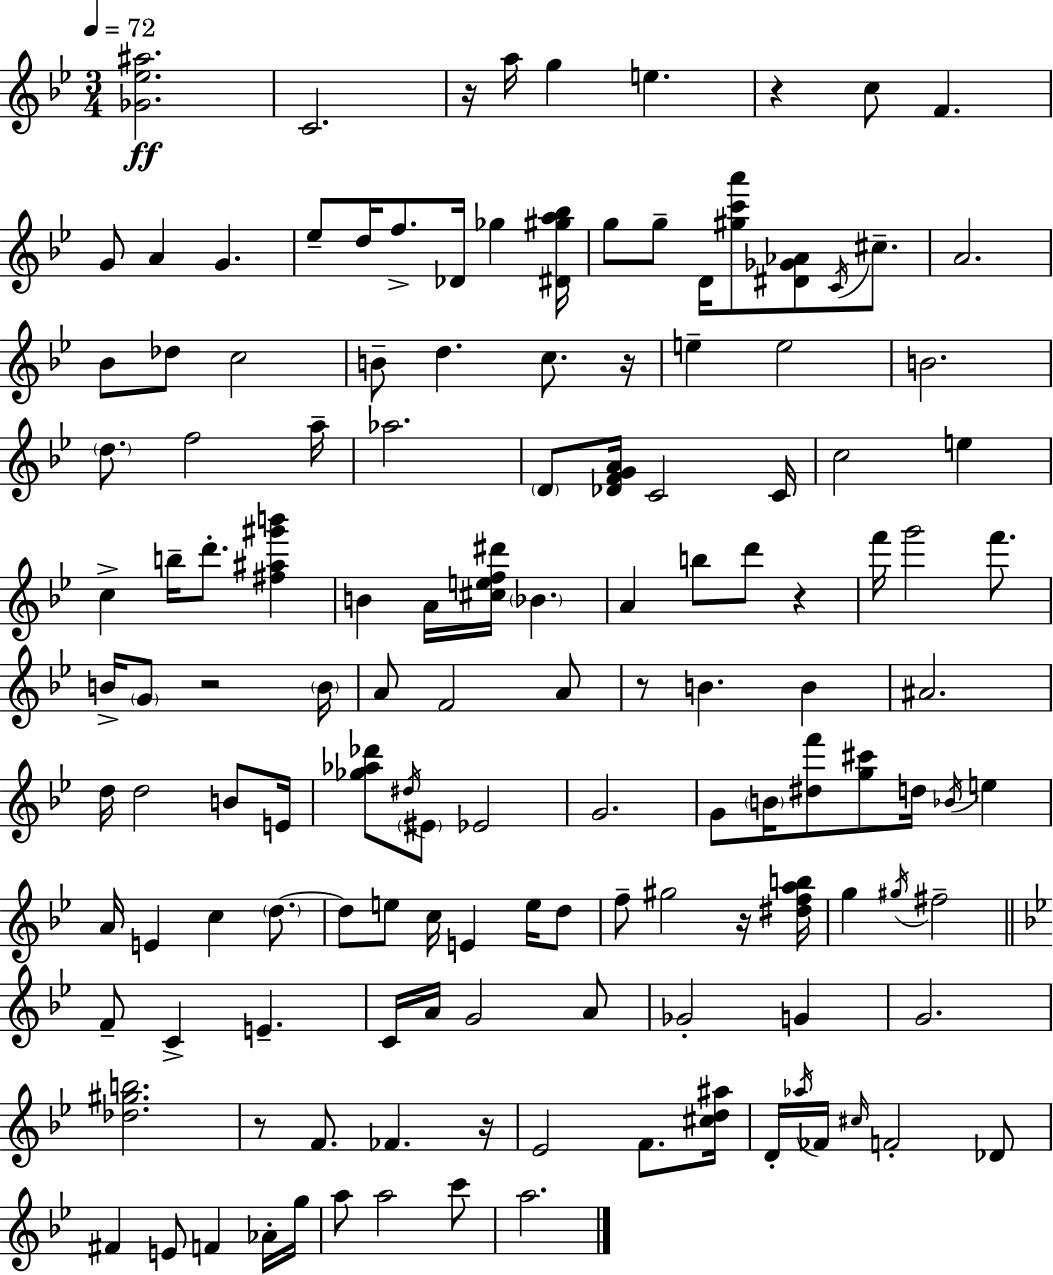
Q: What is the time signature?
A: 3/4